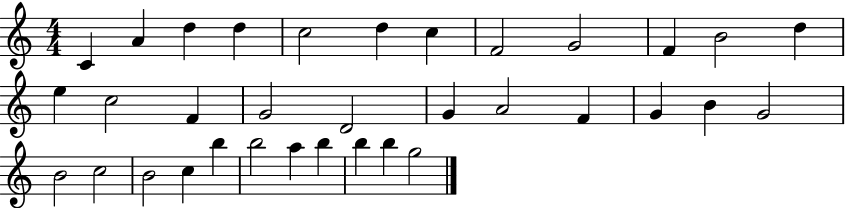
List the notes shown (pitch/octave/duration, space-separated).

C4/q A4/q D5/q D5/q C5/h D5/q C5/q F4/h G4/h F4/q B4/h D5/q E5/q C5/h F4/q G4/h D4/h G4/q A4/h F4/q G4/q B4/q G4/h B4/h C5/h B4/h C5/q B5/q B5/h A5/q B5/q B5/q B5/q G5/h